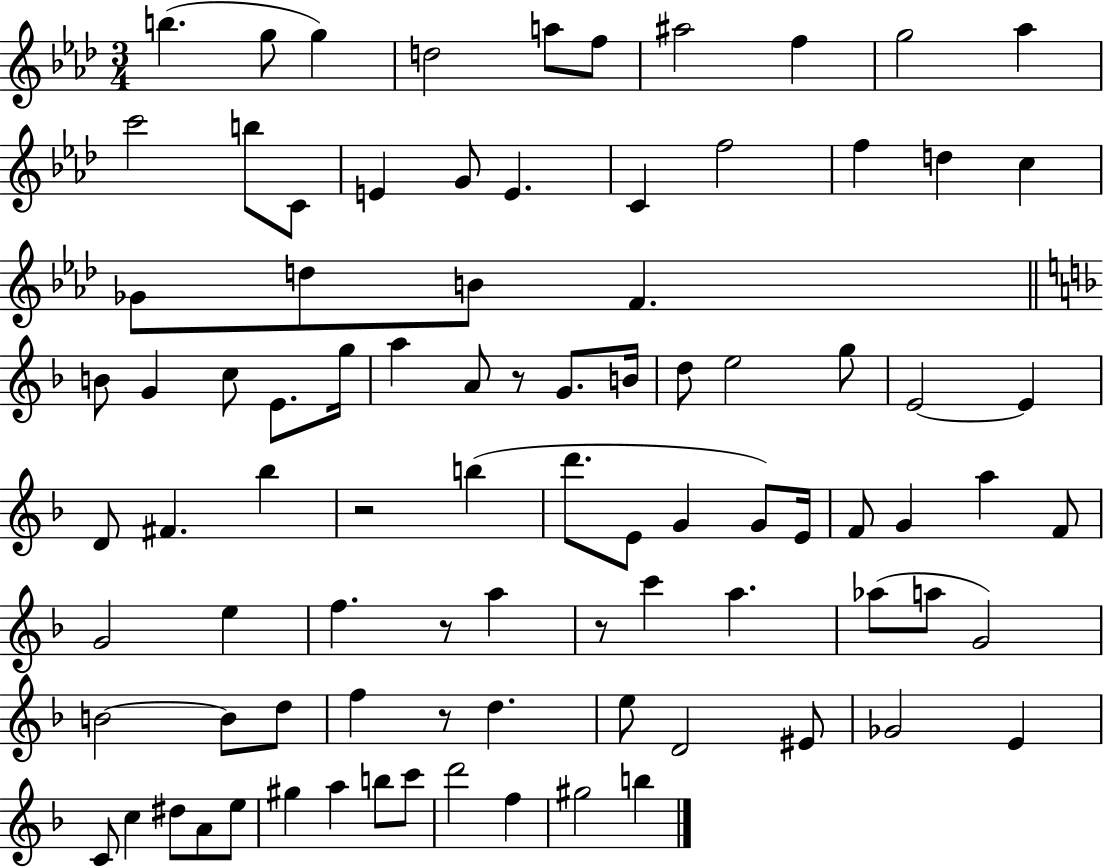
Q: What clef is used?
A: treble